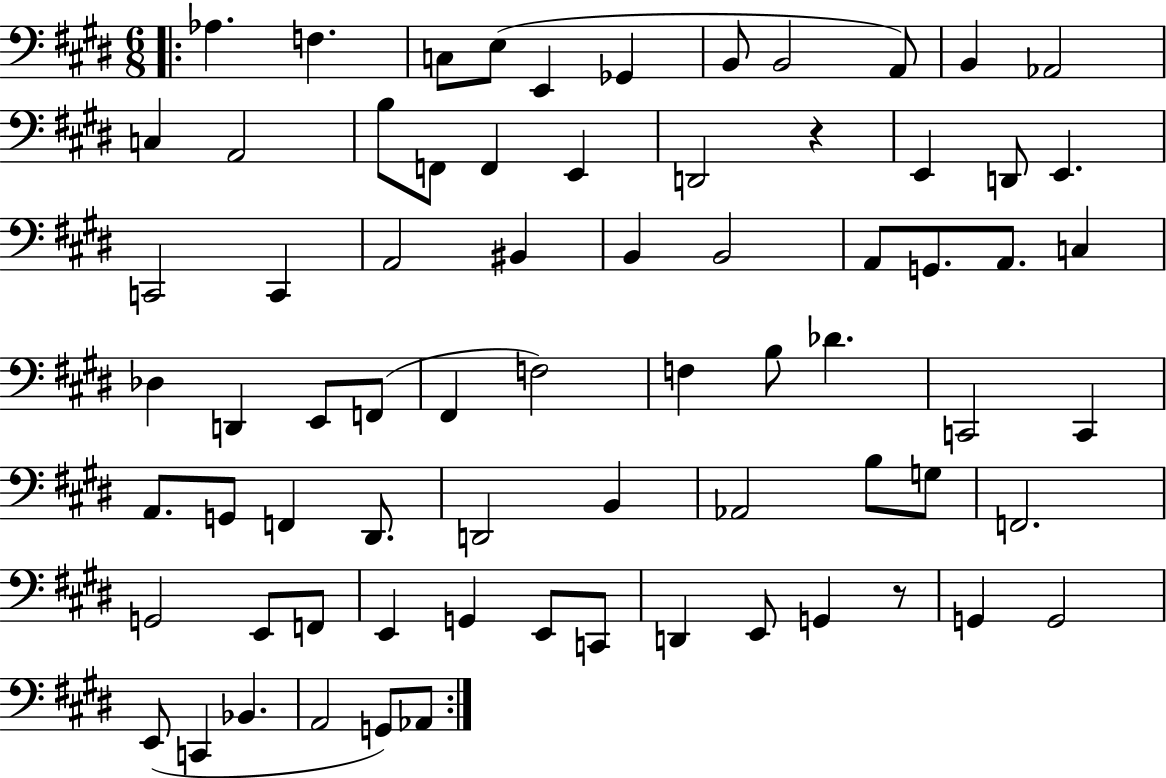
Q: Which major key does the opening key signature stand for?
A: E major